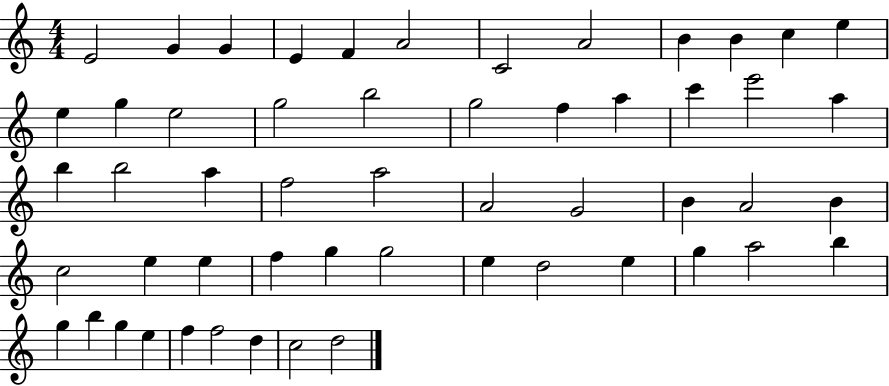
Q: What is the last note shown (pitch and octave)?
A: D5